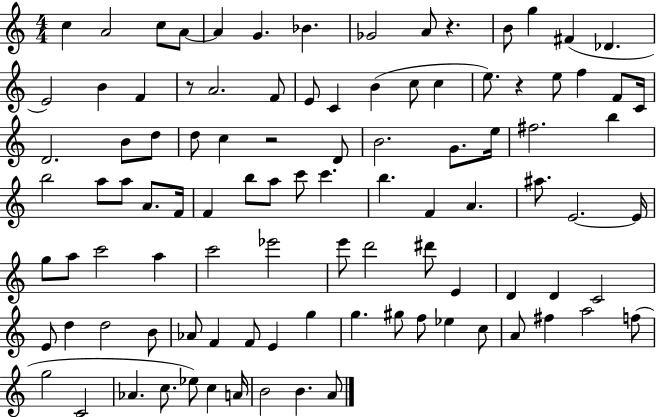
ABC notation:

X:1
T:
M:4/4
L:1/8
K:C
c2 A4 c A- | A2 G3 _B3 | _G4 A z3 | B g2 (^F2 _D3 |
E4) B2 F2 | z A6 F | E C2 (B2 c c2 | e3/2) z2 e f2 F C/2 |
D6 B d | d c2 z4 D | B6 G3/2 e/2 | ^f6 b2 |
b4 a a A3/2 F/2 | F2 b a c' c'3 | b3 F2 A3 | ^a3/2 E6- E/2 |
g a c'4 a2 | c'4 _e'4 | e' d'4 ^d' E2 | D2 D2 C4 |
E d2 d4 B | _A F2 F E2 g2 | g3 ^g f _e2 c | A ^f2 a4 (=f |
g4 C4 | _A3 c3/2 _e) c2 =A/2 | B4 B3 A |]